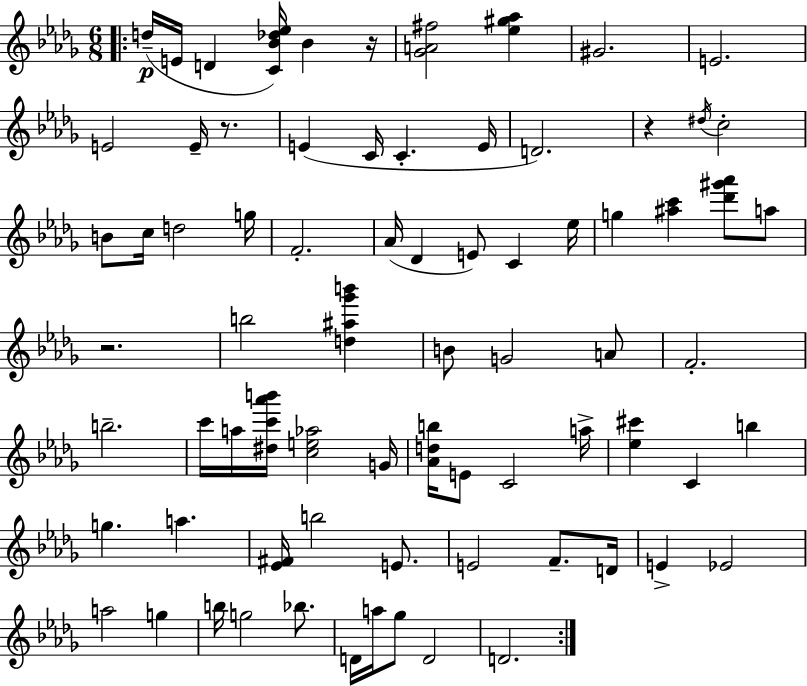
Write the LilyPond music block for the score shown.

{
  \clef treble
  \numericTimeSignature
  \time 6/8
  \key bes \minor
  \repeat volta 2 { \bar ".|:" d''16--(\p e'16 d'4 <c' bes' des'' ees''>16) bes'4 r16 | <ges' a' fis''>2 <ees'' gis'' aes''>4 | gis'2. | e'2. | \break e'2 e'16-- r8. | e'4( c'16 c'4.-. e'16 | d'2.) | r4 \acciaccatura { dis''16 } c''2-. | \break b'8 c''16 d''2 g''16 | f'2.-. | aes'16( des'4 e'8) c'4 ees''16 | g''4 <ais'' c'''>4 <des''' gis''' aes'''>8 a''8 | \break r2. | b''2 <d'' ais'' ges''' b'''>4 | b'8 g'2 a'8 | f'2.-. | \break b''2.-- | c'''16 a''16 <dis'' c''' aes''' b'''>16 <c'' e'' aes''>2 g'16 | <aes' d'' b''>16 e'8 c'2 a''16-> | <ees'' cis'''>4 c'4 b''4 | \break g''4. a''4. | <ees' fis'>16 b''2 e'8. | e'2 f'8.-- d'16 | e'4-> ees'2 | \break a''2 g''4 | b''16 g''2 bes''8. | d'16 a''16 ges''8 d'2 | d'2. | \break }
}